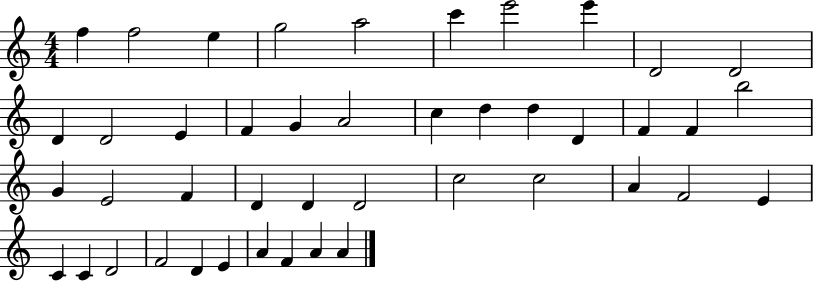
F5/q F5/h E5/q G5/h A5/h C6/q E6/h E6/q D4/h D4/h D4/q D4/h E4/q F4/q G4/q A4/h C5/q D5/q D5/q D4/q F4/q F4/q B5/h G4/q E4/h F4/q D4/q D4/q D4/h C5/h C5/h A4/q F4/h E4/q C4/q C4/q D4/h F4/h D4/q E4/q A4/q F4/q A4/q A4/q